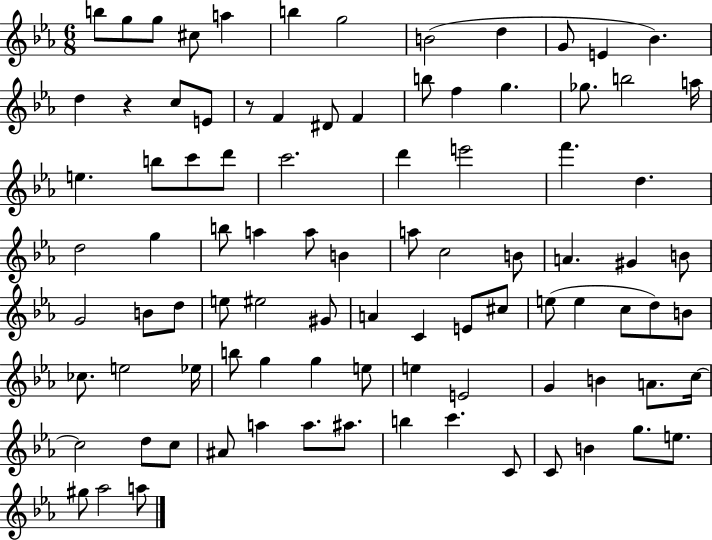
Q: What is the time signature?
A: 6/8